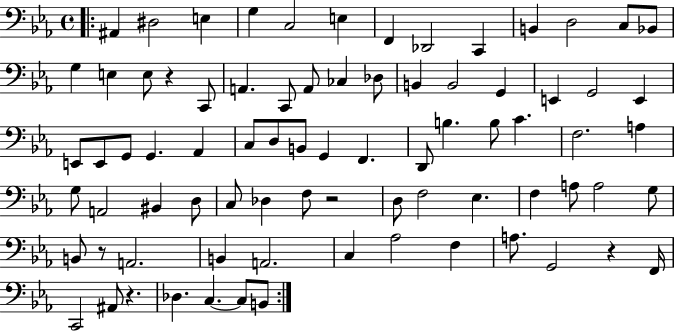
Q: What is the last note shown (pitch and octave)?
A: B2